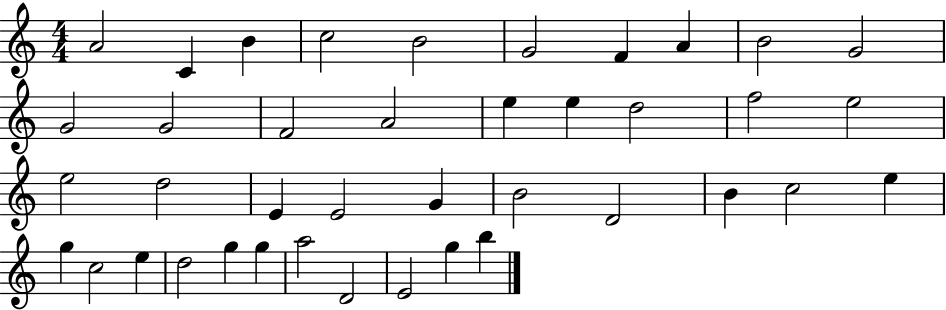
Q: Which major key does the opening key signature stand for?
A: C major